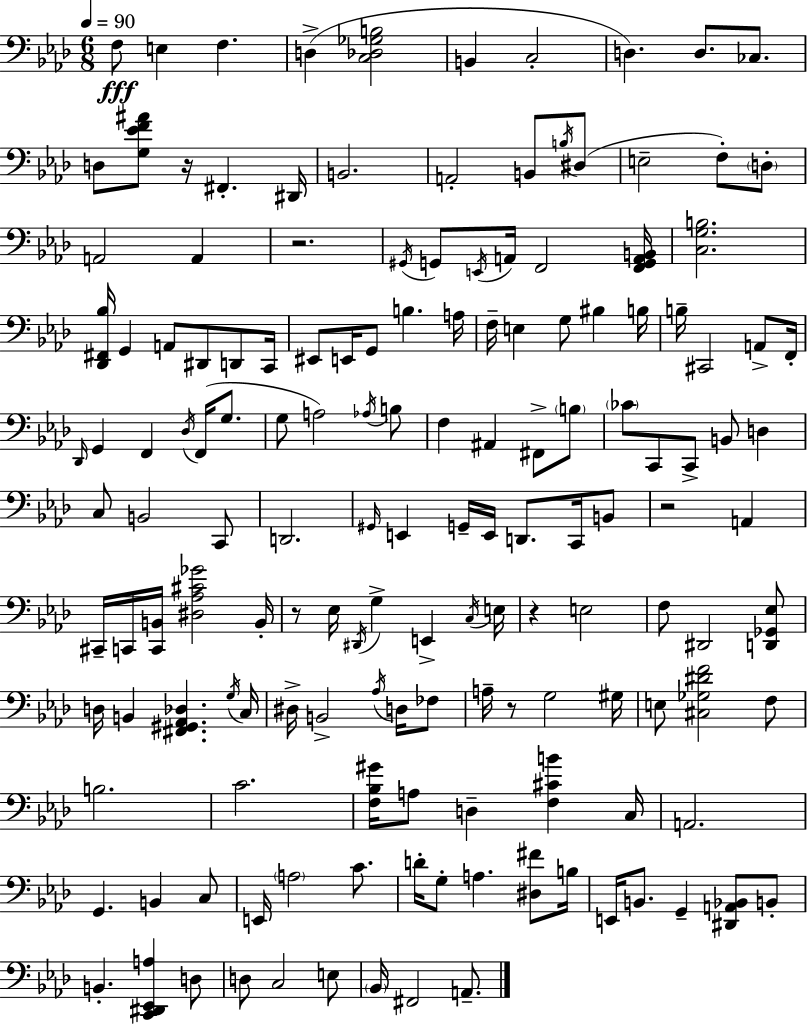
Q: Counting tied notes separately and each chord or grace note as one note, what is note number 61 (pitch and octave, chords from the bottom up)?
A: B3